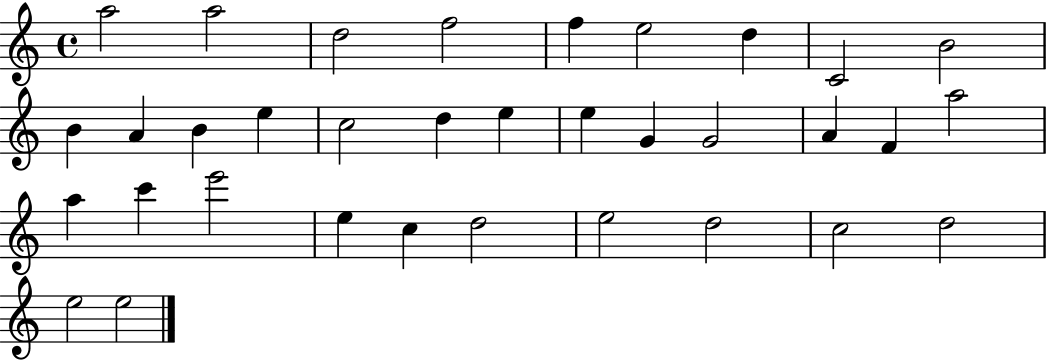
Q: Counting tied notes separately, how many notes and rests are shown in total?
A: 34